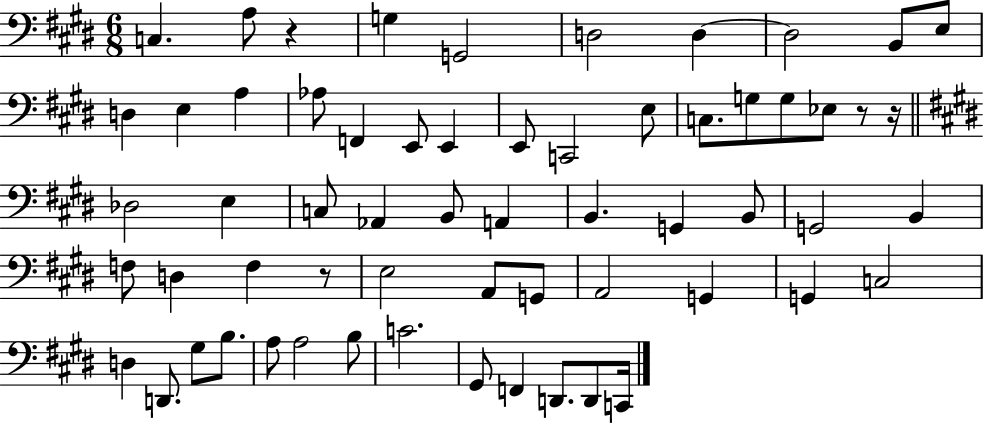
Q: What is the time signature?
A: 6/8